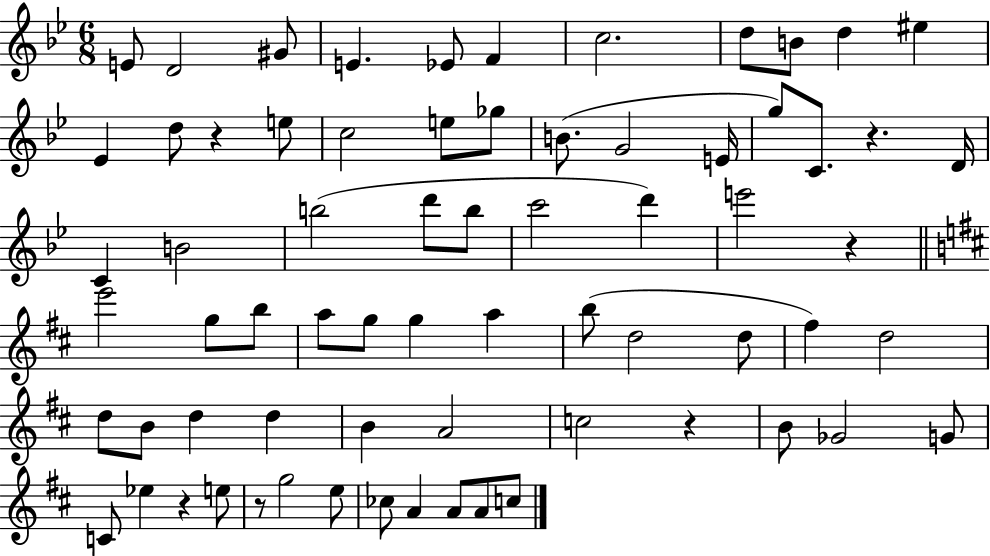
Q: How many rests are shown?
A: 6